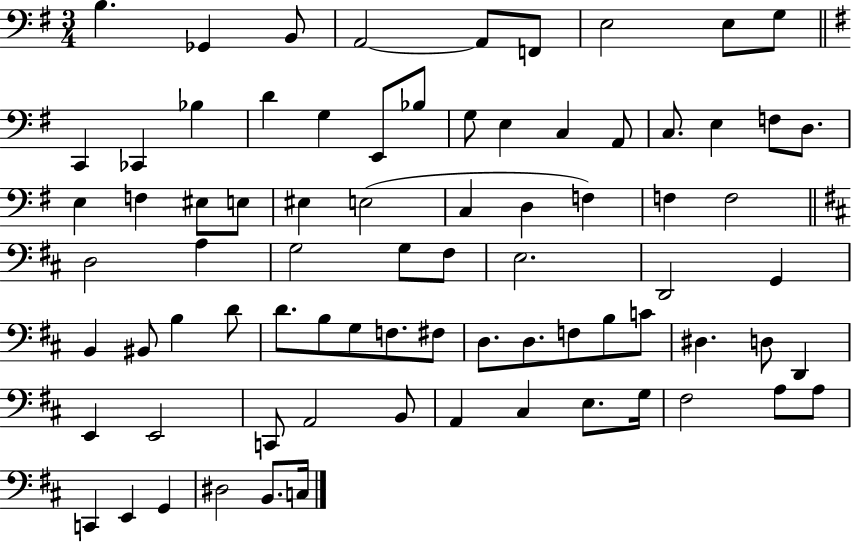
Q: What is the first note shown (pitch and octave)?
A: B3